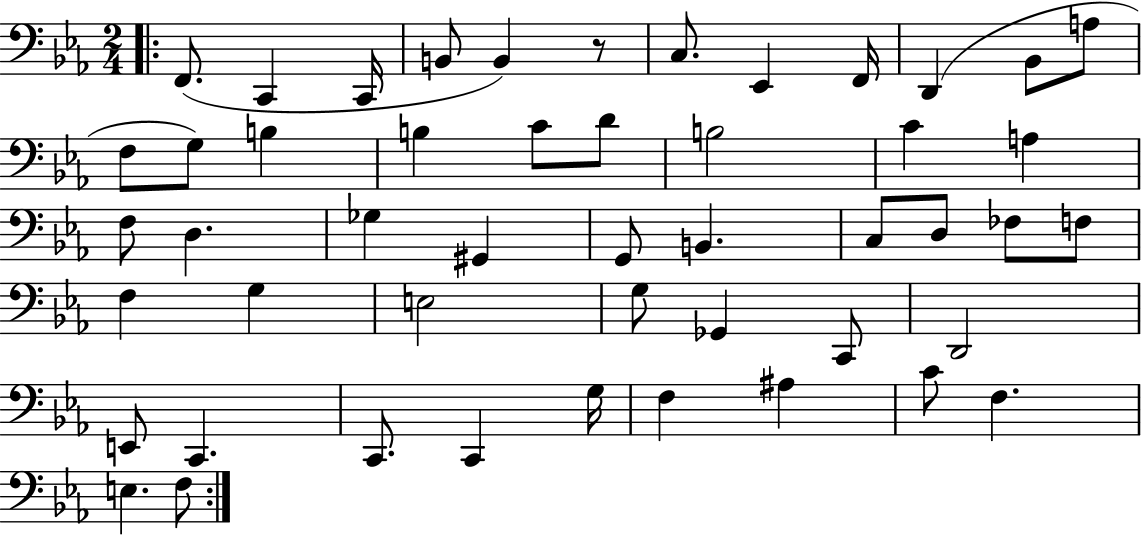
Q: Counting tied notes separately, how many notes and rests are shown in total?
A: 49